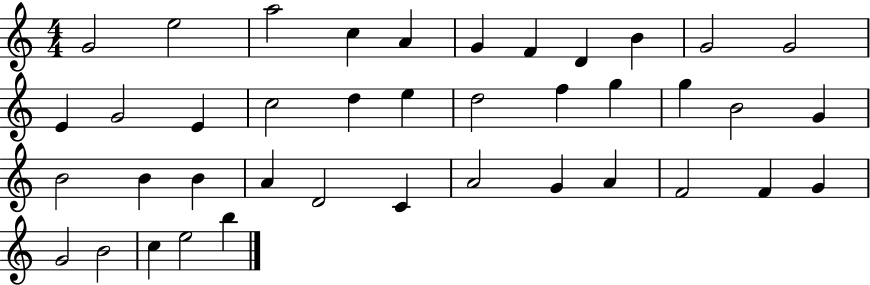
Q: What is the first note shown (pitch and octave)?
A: G4